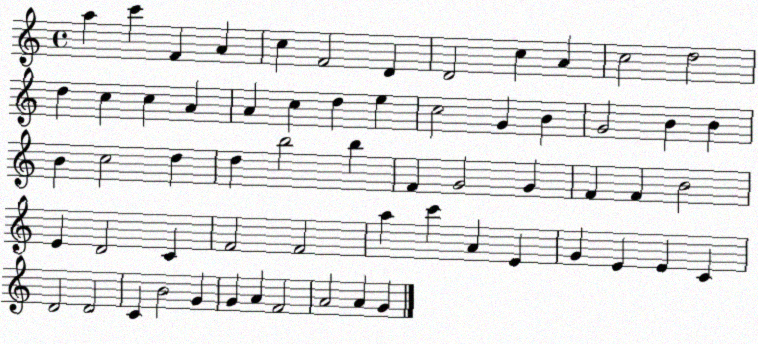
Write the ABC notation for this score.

X:1
T:
M:C
L:1/8
K:C
a2 c'2 F2 A2 | c2 F4 D2 | D4 c2 A2 | c4 d4 |
d2 c2 c2 A2 | A2 c2 d2 e2 | c4 G2 B2 | G4 B2 B2 |
B2 c4 d2 | d2 b4 b2 | F2 G4 G2 | F2 F2 B4 |
E2 D4 C2 | F4 F4 | a2 c'2 A2 E2 | G2 E2 E2 C2 |
D4 D4 | C2 B4 G2 | G2 A2 F4 | A4 A2 G2 |]